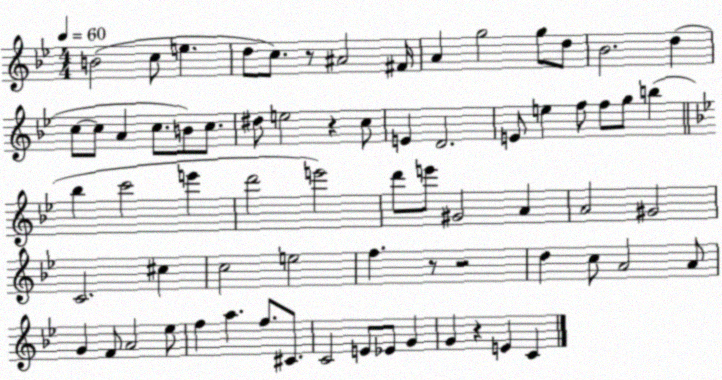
X:1
T:
M:4/4
L:1/8
Q:1/4=60
K:Bb
(=B4 c =e3 | d c3/2) z ^A4 ^F/2 | A2 g4 g d | B6 (d2 |
c- c A2 c3/2 =B) c3/2 | ^d =e4 z2 c | =E2 D6 | =E =e2 f f g (=b2 ||
K:Bb
b2 c'4 =e'2 | d'4 =e'4) | d' =e' ^G4 A2 | A4 ^G4 |
C6 ^c2 | c4 =e4 | f3 z z4 | d2 c A4 A |
G2 F A4 e | f2 a3 f3/2 ^C3/2 | C4 =E _E G2 | G2 z2 =E2 C2 |]